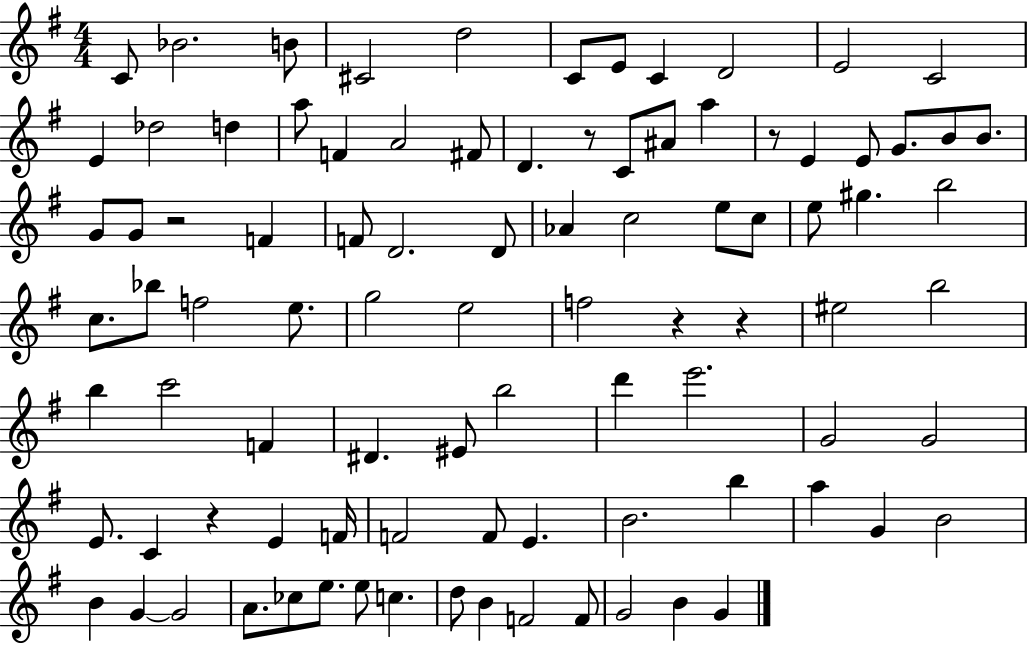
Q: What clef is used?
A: treble